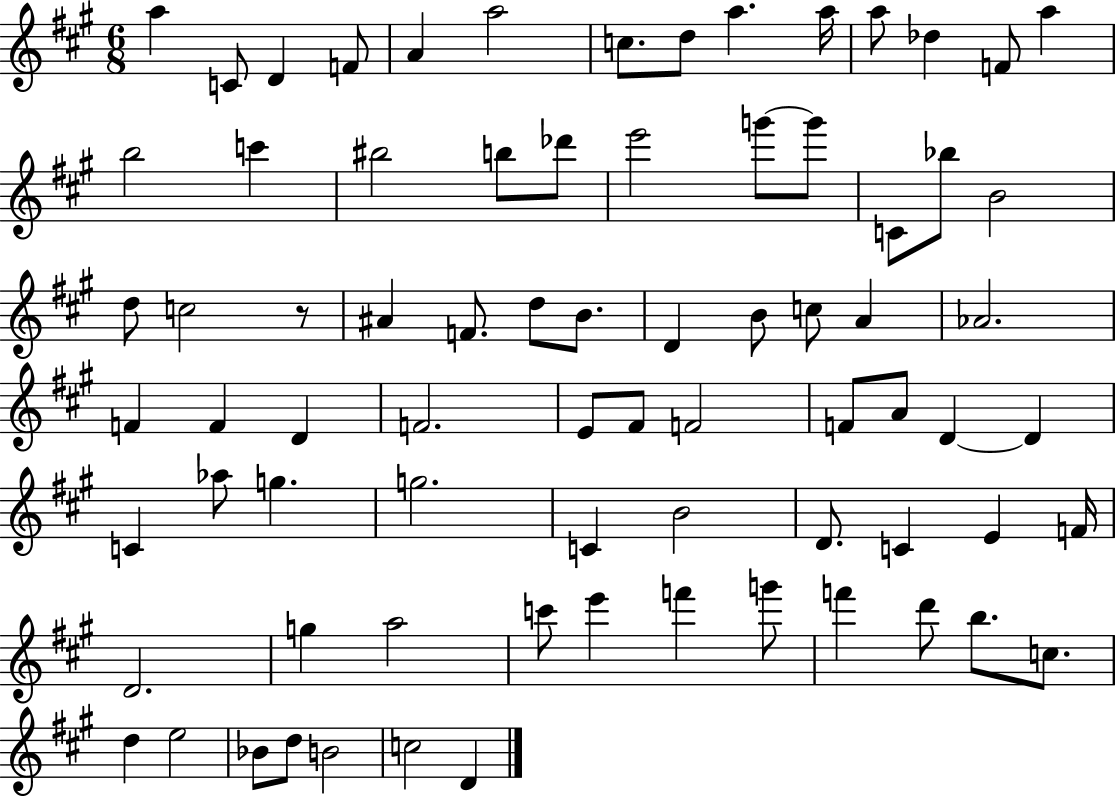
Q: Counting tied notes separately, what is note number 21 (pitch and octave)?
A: G6